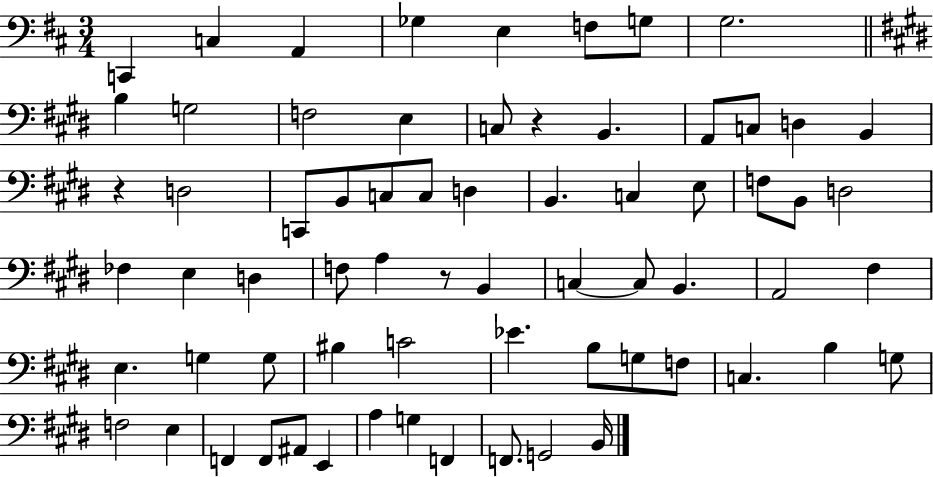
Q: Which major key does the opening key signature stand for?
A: D major